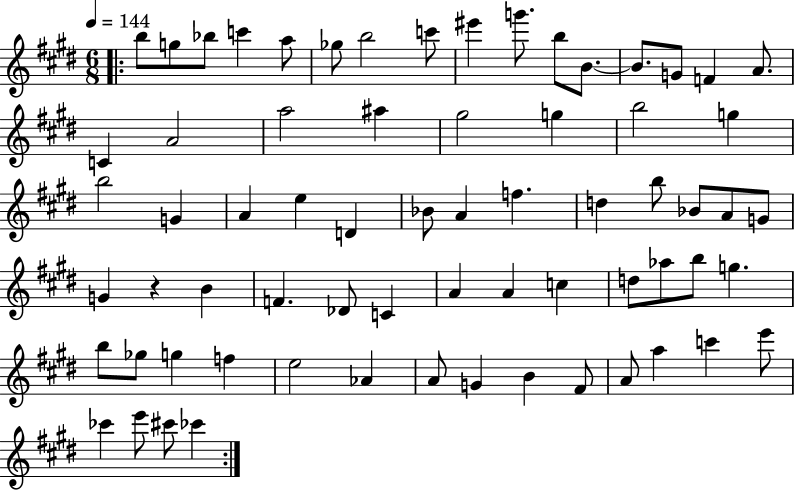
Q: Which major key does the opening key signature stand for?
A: E major